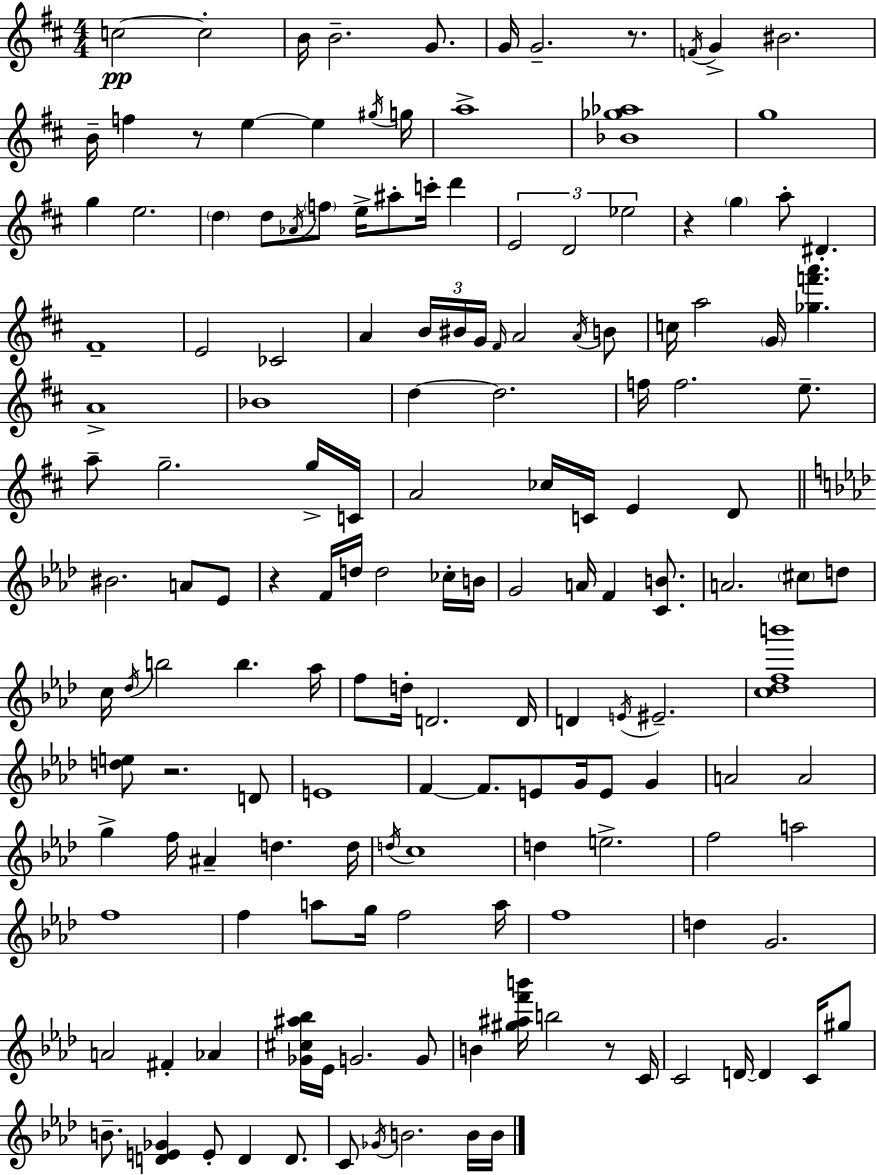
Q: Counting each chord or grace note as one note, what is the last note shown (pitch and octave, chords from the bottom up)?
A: B4